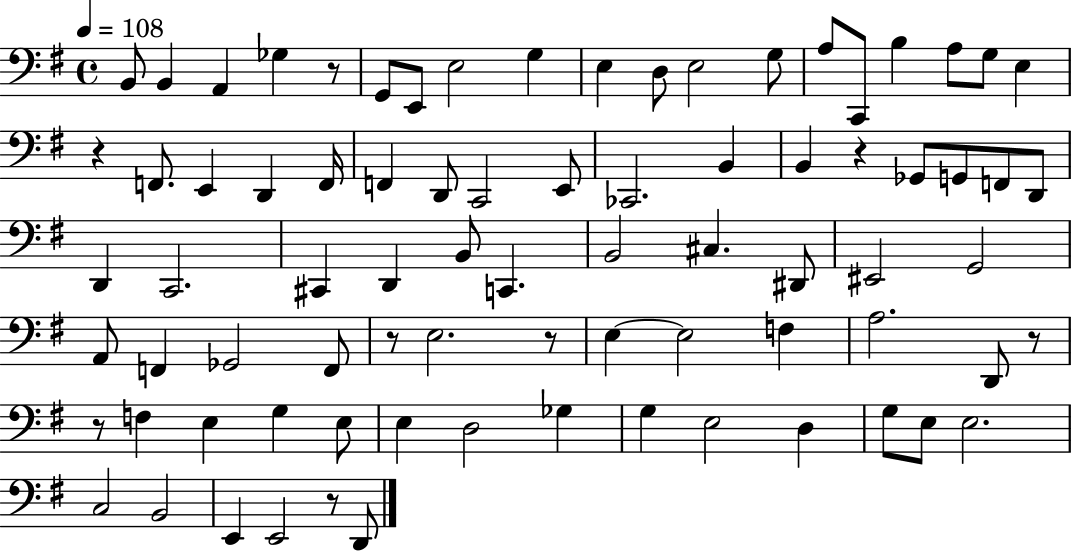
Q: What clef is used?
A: bass